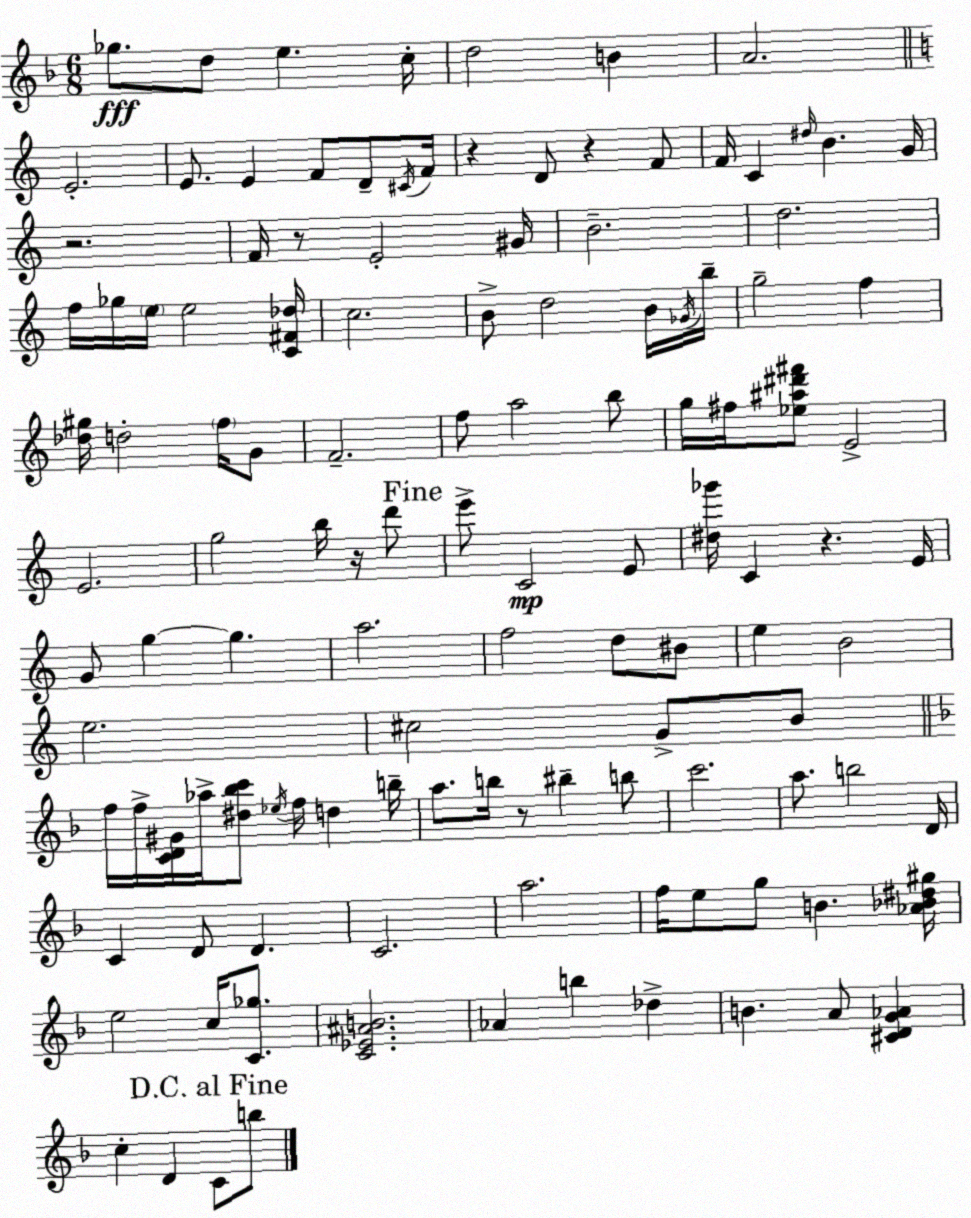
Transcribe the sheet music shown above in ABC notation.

X:1
T:
M:6/8
L:1/8
K:Dm
!fff!_g3/2 d e3 .c/2 | d4 =B2 | A6 ||
K:C
.E6 | E3/2 E2 F !tenuto!D {/^C/2} F/2 | z2 D z2 F | F/2 C2 {^d/2} B3 G/2 |
z6 | F/2 z .E4 ^G/2 | !tenuto!B6 | d6 |
f/2 _g/2 e/2 e4 [C^F_d]/2 | c6 | !accent!B d4 B/2 {/_G/2} !tenuto!b/2 | !tenuto!g4 f2 |
[_d^g]/2 .=d4 f/2 =G | !tenuto!F6 | f a4 b | g/2 ^f/2 [_e^a^d'^f'] !accent!=E4 |
E6 | g4 b/2 z/2 d' "^Fine"| !accent!e' !mp!C4 E | [^d_g']/2 C2 z3 E/2 |
G g2- g3 | a6 | f4 d ^B | e2 B4 |
e6 | ^c4 !accent!G B ||
K:Dm
f/2 !accent!f/2 [CD^G]/2 !accent!_a/2 [^dbc'] {/_e/2} f/2 =d2 !tenuto!=b/2 | a3/2 =b/2 z !tenuto!^b2 =b | c'6 | a3/2 =b4 D/2 |
C2 D D3 | C6 | a6 | f/2 e g =B3 [_A_B^d^g]/2 |
e4 c/2 [C_g]3/2 | [C_E^A=B]6 | _A2 =b2 !accent!_d2 | =B3 A [^CDG_A]2 |
.c2 D2 C =b "^D.C. al Fine"|]